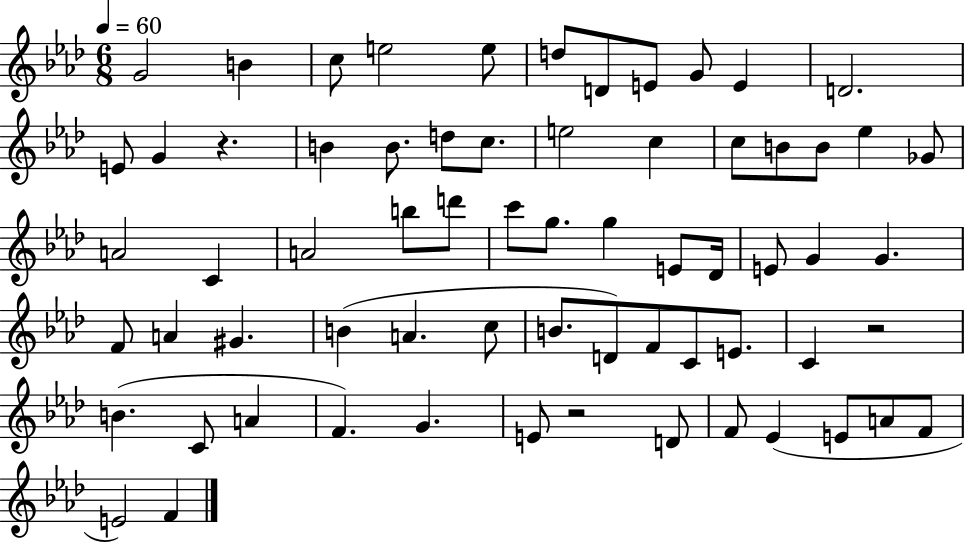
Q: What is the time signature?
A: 6/8